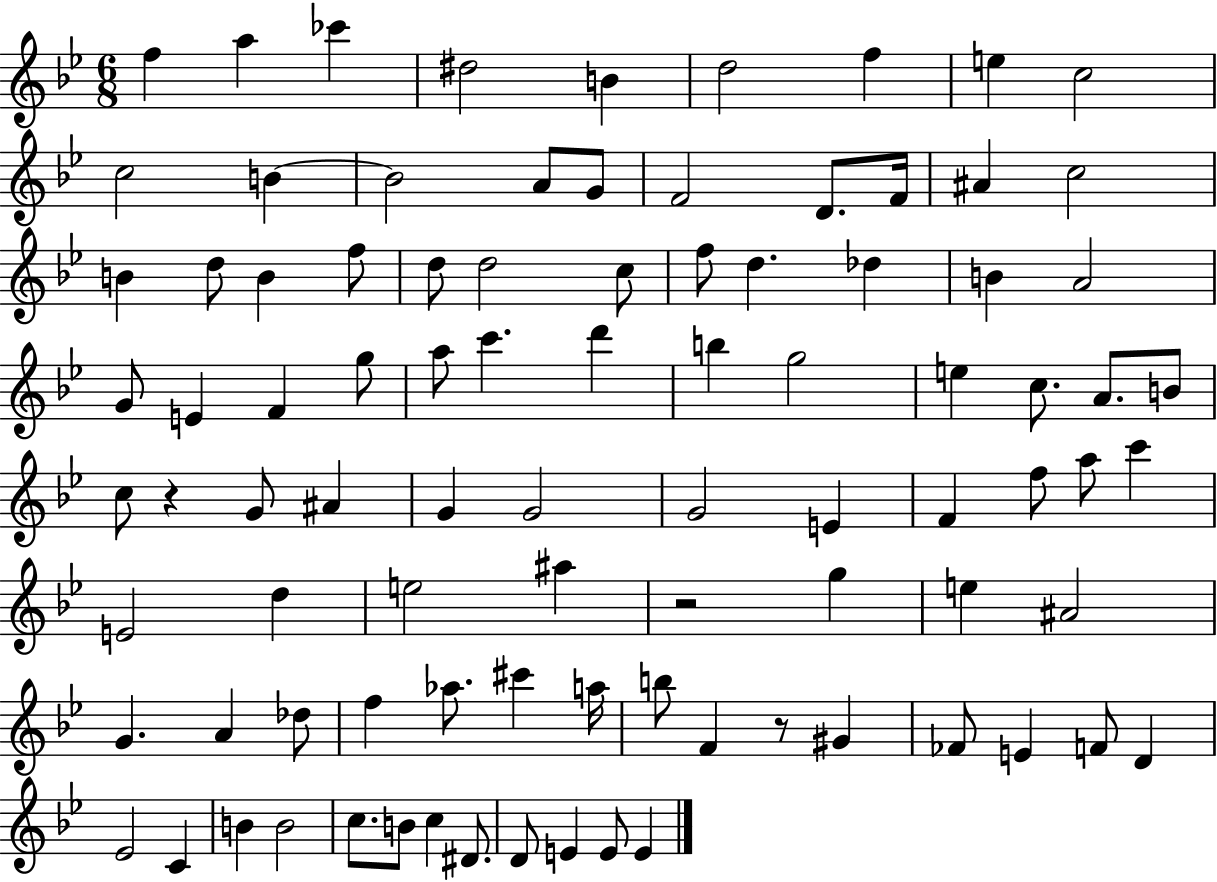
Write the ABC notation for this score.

X:1
T:
M:6/8
L:1/8
K:Bb
f2 a2 _c'2 | ^d4 =B2 | d4 f2 | =e2 c4 |
c4 =B2- | =B4 A G | F4 D3/2 F/2 | ^A2 c4 |
=B2 d =B2 f | d d4 c | f d3 _d2 | =B2 A4 |
G =E2 F2 g | a c'3 d'2 | =b2 g4 | =e2 c3/2 A3/2 =B |
c z2 G ^A2 | G2 G4 | G4 =E2 | F2 f a c'2 |
=E4 d2 | =e4 ^a2 | z4 g2 | =e2 ^A4 |
G3 A2 _d | f2 _a3/2 ^c'2 =a/2 | =b F2 z ^G2 | _F =E2 =F D2 |
E4 C2 | =B2 =B4 | c3/2 =B c2 ^D3/2 | D =E2 =E =E2 |]